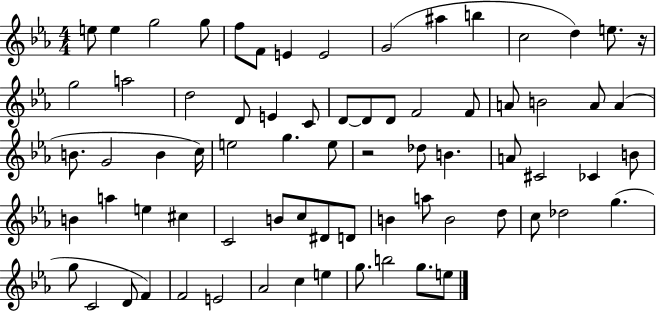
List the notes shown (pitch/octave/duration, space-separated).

E5/e E5/q G5/h G5/e F5/e F4/e E4/q E4/h G4/h A#5/q B5/q C5/h D5/q E5/e. R/s G5/h A5/h D5/h D4/e E4/q C4/e D4/e D4/e D4/e F4/h F4/e A4/e B4/h A4/e A4/q B4/e. G4/h B4/q C5/s E5/h G5/q. E5/e R/h Db5/e B4/q. A4/e C#4/h Cb4/q B4/e B4/q A5/q E5/q C#5/q C4/h B4/e C5/e D#4/e D4/e B4/q A5/e B4/h D5/e C5/e Db5/h G5/q. G5/e C4/h D4/e F4/q F4/h E4/h Ab4/h C5/q E5/q G5/e. B5/h G5/e. E5/e